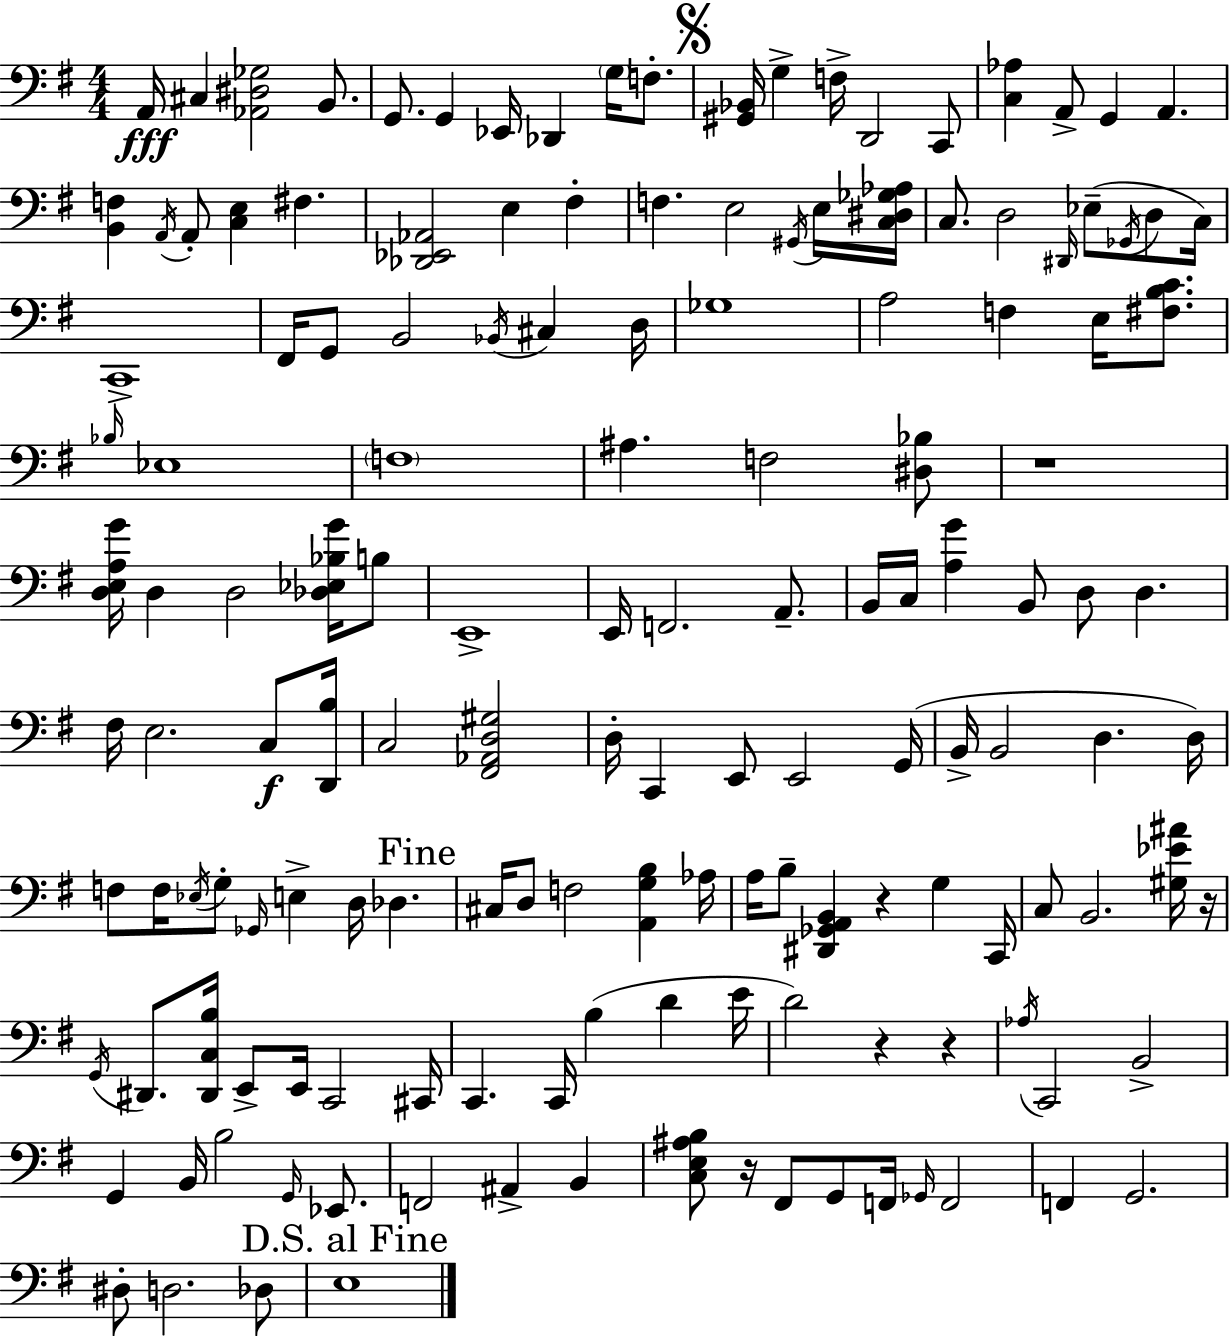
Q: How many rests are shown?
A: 6